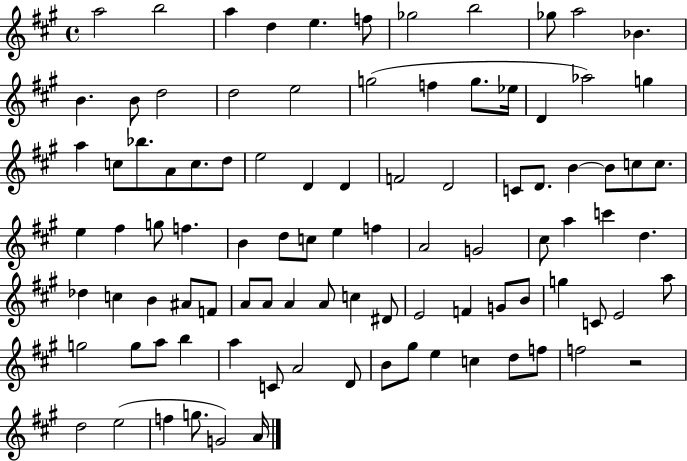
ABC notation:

X:1
T:
M:C
L:1/8
K:A
a4 b4 | a2 d2 e3 =f | _g4 b4 | _g a4 _B3 |
B3 B d4 | d4 e4 | (=g4 =f2 =g3/2 _e/2 | D2 _a4) =g2 |
a2 =c _b3/2 A =c3/2 d | e4 D2 D2 | =F4 D4 | =C D3/2 B2- B =c =c3/2 |
e2 f2 =g =f3 | B2 d =c e2 =f2 | A4 =G4 | c a2 =c'2 d3 |
_d2 =c2 B2 ^A =F | A A A2 A =c2 ^D | E4 =F2 =G B | =g2 =C E4 a |
=g4 =g a b2 | a2 =C A4 D | B g e2 =c2 d =f | =f4 z4 |
d4 (e4 | =f2 =g3/2 =G4) A/2 |]